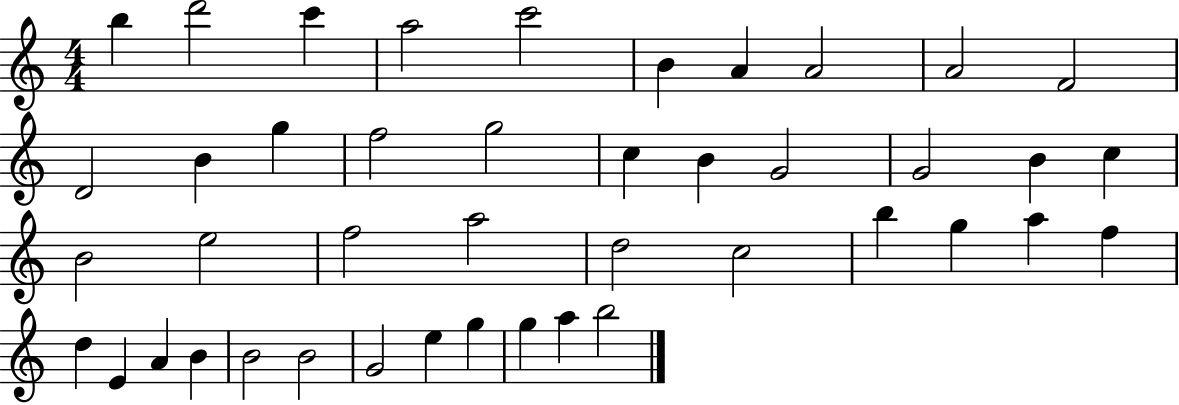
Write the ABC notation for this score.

X:1
T:
M:4/4
L:1/8
K:C
b2 d'4 c'2 | a4 c'4 | B2 A2 A4 | A4 F4 |
D4 B2 g2 | f4 g4 | c2 B2 G4 | G4 B2 c2 |
B4 e4 | f4 a4 | d4 c4 | b2 g2 a2 f2 |
d2 E2 A2 B2 | B4 B4 | G4 e2 g2 | g2 a2 b4 |]